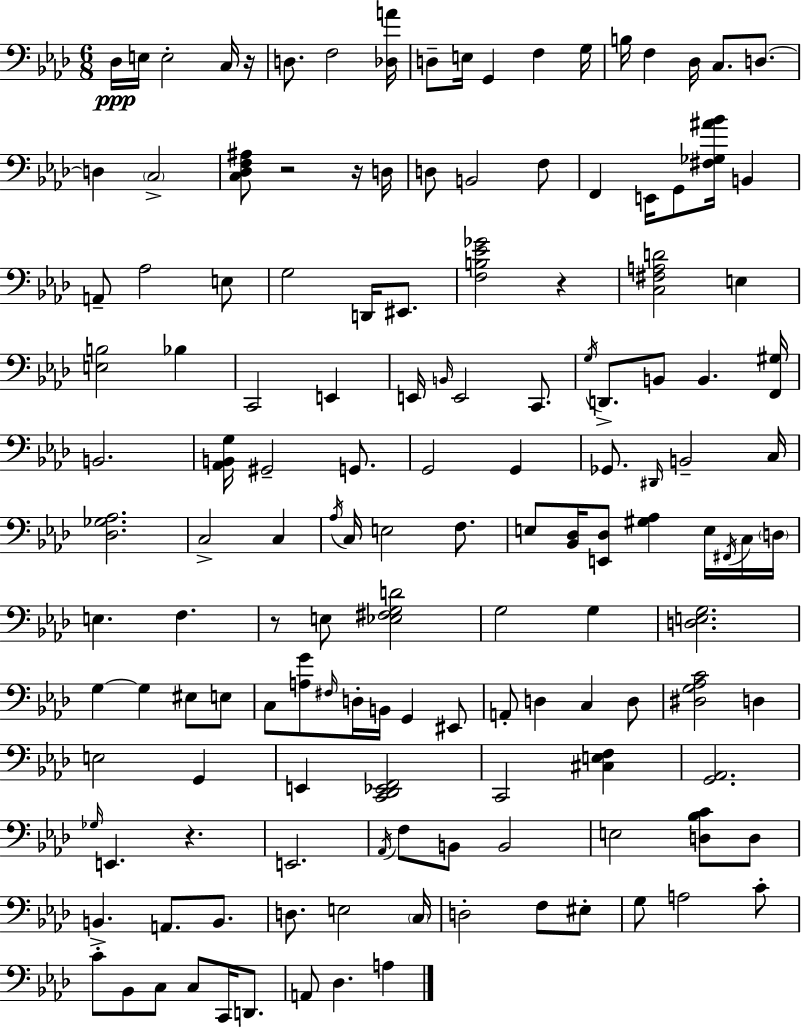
{
  \clef bass
  \numericTimeSignature
  \time 6/8
  \key aes \major
  des16\ppp e16 e2-. c16 r16 | d8. f2 <des a'>16 | d8-- e16 g,4 f4 g16 | b16 f4 des16 c8. d8.~ | \break d4 \parenthesize c2-> | <c des f ais>8 r2 r16 d16 | d8 b,2 f8 | f,4 e,16 g,8 <fis ges ais' bes'>16 b,4 | \break a,8-- aes2 e8 | g2 d,16 eis,8. | <f b ees' ges'>2 r4 | <c fis a d'>2 e4 | \break <e b>2 bes4 | c,2 e,4 | e,16 \grace { b,16 } e,2 c,8. | \acciaccatura { g16 } d,8.-> b,8 b,4. <f, gis>16 | \break b,2. | <aes, b, g>16 gis,2-- g,8. | g,2 g,4 | ges,8. \grace { dis,16 } b,2-- c16 | \break <des ges aes>2. | c2-> c4 | \acciaccatura { aes16 } c16 e2 f8. | e8 <bes, des>16 <e, des>8 <gis aes>4 e16 \acciaccatura { fis,16 } c16 \parenthesize d16 | \break e4. f4. | r8 e8 <ees fis g d'>2 | g2 g4 | <d e g>2. | \break g4~ g4 eis8 e8 | c8 <a g'>8 \grace { fis16 } d16-. b,16 g,4 eis,8 | a,8-. d4 c4 d8 | <dis g aes c'>2 d4 | \break e2 g,4 | e,4 <c, des, ees, f,>2 | c,2 <cis e f>4 | <g, aes,>2. | \break \grace { ges16 } e,4. r4. | e,2. | \acciaccatura { aes,16 } f8 b,8 b,2 | e2 <d bes c'>8 d8 | \break b,4.-> a,8. b,8. | d8. e2 \parenthesize c16 | d2-. f8 eis8-. | g8 a2 c'8-. | \break c'8-. bes,8 c8 c8 c,16 d,8. | a,8 des4. a4 | \bar "|."
}